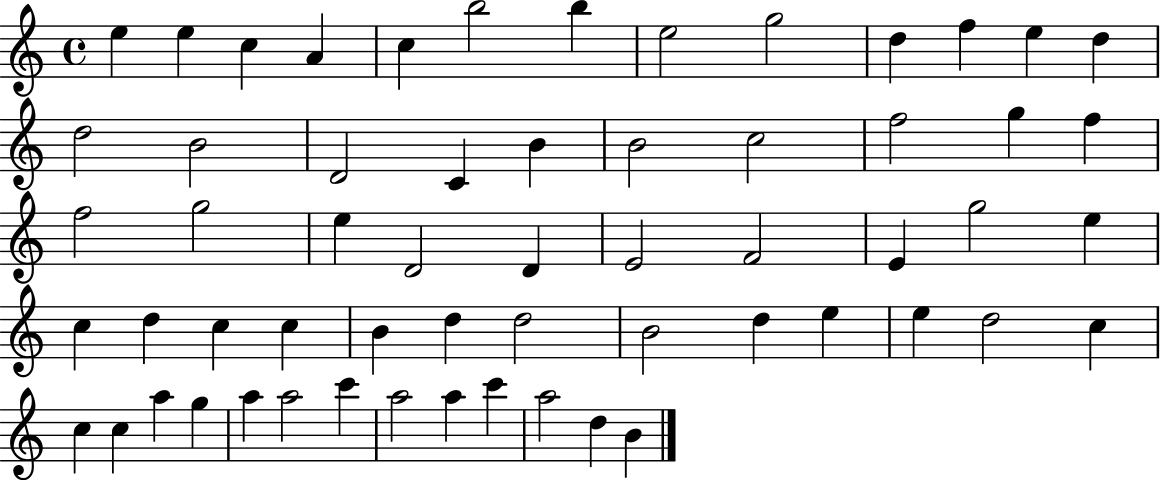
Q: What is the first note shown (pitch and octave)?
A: E5